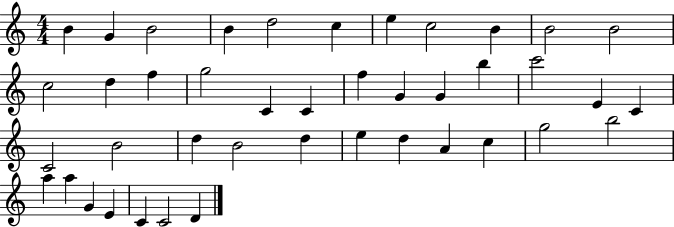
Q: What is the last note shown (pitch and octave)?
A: D4